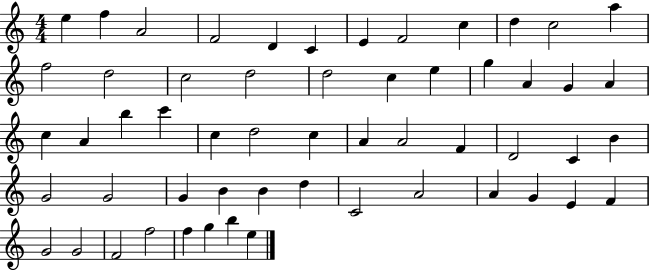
E5/q F5/q A4/h F4/h D4/q C4/q E4/q F4/h C5/q D5/q C5/h A5/q F5/h D5/h C5/h D5/h D5/h C5/q E5/q G5/q A4/q G4/q A4/q C5/q A4/q B5/q C6/q C5/q D5/h C5/q A4/q A4/h F4/q D4/h C4/q B4/q G4/h G4/h G4/q B4/q B4/q D5/q C4/h A4/h A4/q G4/q E4/q F4/q G4/h G4/h F4/h F5/h F5/q G5/q B5/q E5/q